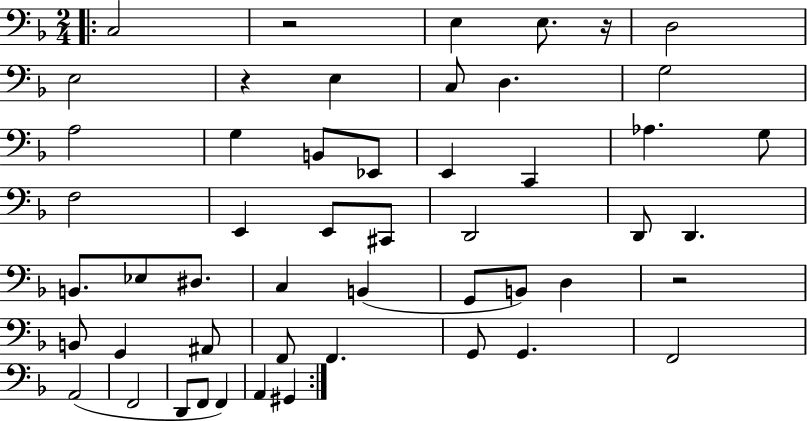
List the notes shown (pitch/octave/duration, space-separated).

C3/h R/h E3/q E3/e. R/s D3/h E3/h R/q E3/q C3/e D3/q. G3/h A3/h G3/q B2/e Eb2/e E2/q C2/q Ab3/q. G3/e F3/h E2/q E2/e C#2/e D2/h D2/e D2/q. B2/e. Eb3/e D#3/e. C3/q B2/q G2/e B2/e D3/q R/h B2/e G2/q A#2/e F2/e F2/q. G2/e G2/q. F2/h A2/h F2/h D2/e F2/e F2/q A2/q G#2/q